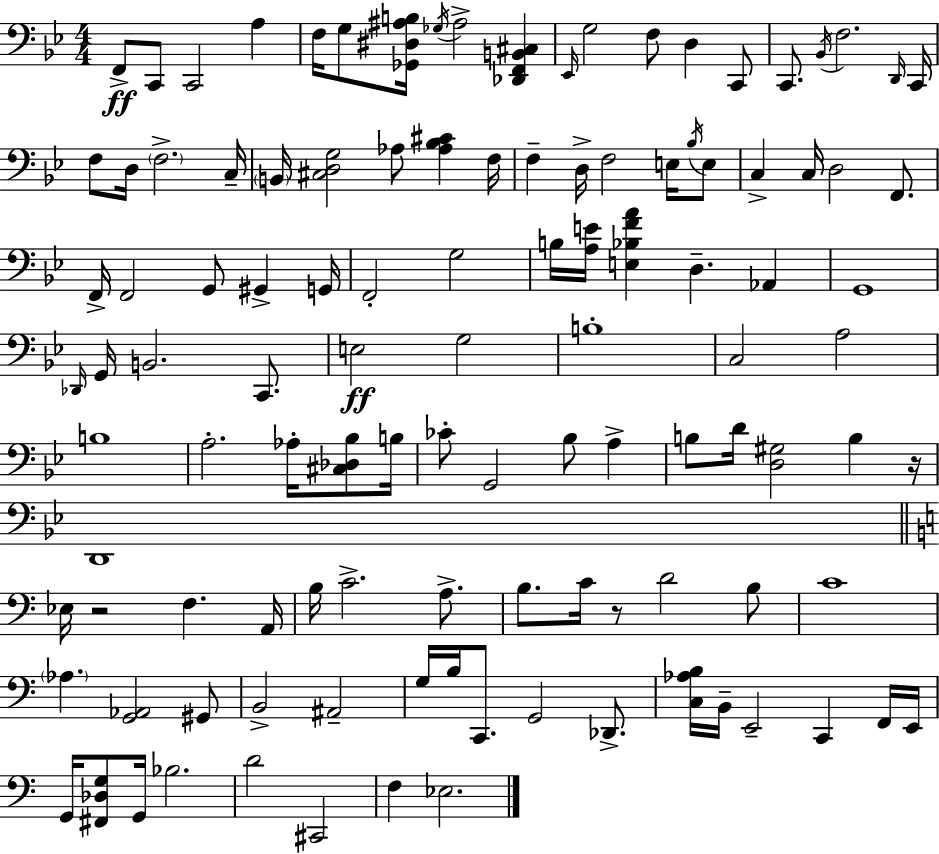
{
  \clef bass
  \numericTimeSignature
  \time 4/4
  \key bes \major
  f,8->\ff c,8 c,2 a4 | f16 g8 <ges, dis ais b>16 \acciaccatura { ges16 } ais2-> <des, f, b, cis>4 | \grace { ees,16 } g2 f8 d4 c,8 | c,8. \acciaccatura { bes,16 } f2. \grace { d,16 } c,16 | \break f8 d16 \parenthesize f2.-> c16-- | \parenthesize b,16 <cis d g>2 aes8 <aes bes cis'>4 f16 | f4-- d16-> f2 e16 \acciaccatura { bes16 } e8 | c4-> c16 d2 f,8. | \break f,16-> f,2 g,8 gis,4-> g,16 | f,2-. g2 | b16 <a e'>16 <e bes f' a'>4 d4.-- aes,4 | g,1 | \break \grace { des,16 } g,16 b,2. c,8. | e2\ff g2 | b1-. | c2 a2 | \break b1 | a2.-. aes16-. <cis des bes>8 b16 | ces'8-. g,2 bes8 a4-> | b8 d'16 <d gis>2 b4 r16 | \break d,1 | \bar "||" \break \key c \major ees16 r2 f4. a,16 | b16 c'2.-> a8.-> | b8. c'16 r8 d'2 b8 | c'1 | \break \parenthesize aes4. <g, aes,>2 gis,8 | b,2-> ais,2-- | g16 b16 c,8. g,2 des,8.-> | <c aes b>16 b,16-- e,2-- c,4 f,16 e,16 | \break g,16 <fis, des g>8 g,16 bes2. | d'2 cis,2 | f4 ees2. | \bar "|."
}